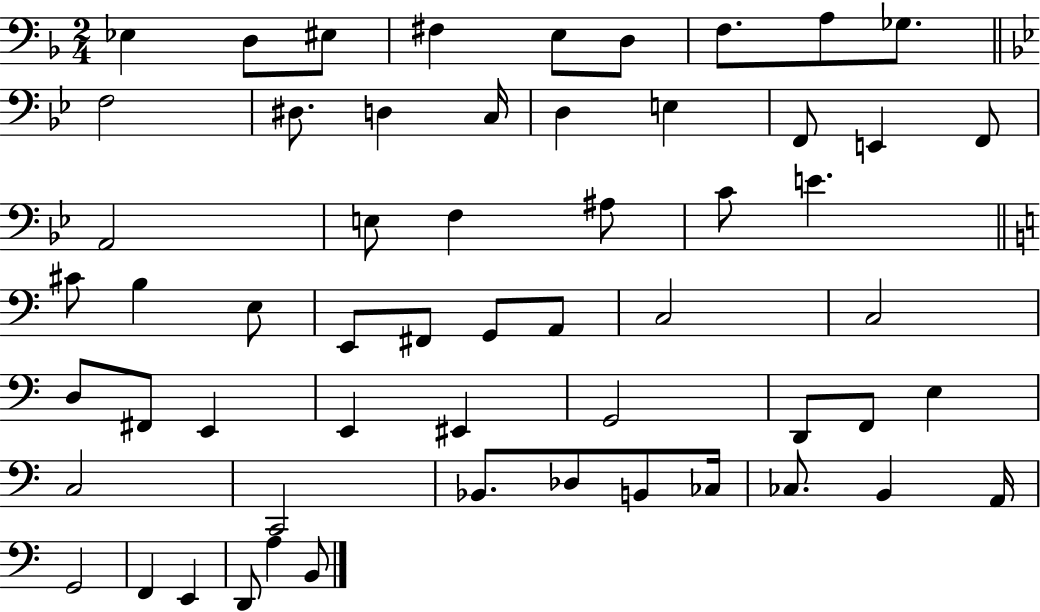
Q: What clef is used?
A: bass